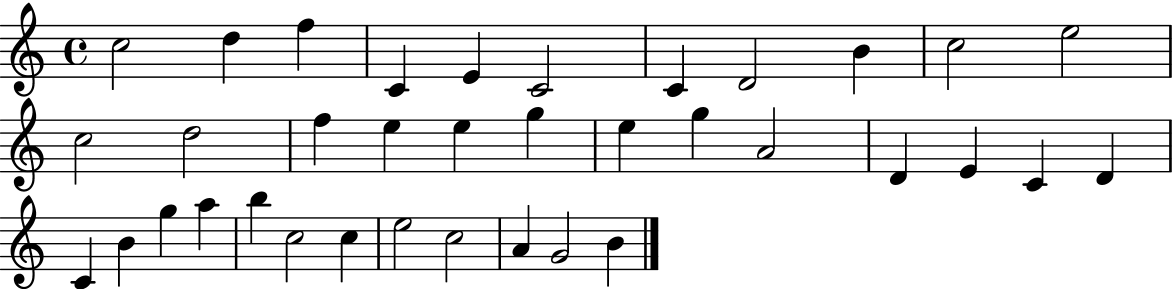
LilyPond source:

{
  \clef treble
  \time 4/4
  \defaultTimeSignature
  \key c \major
  c''2 d''4 f''4 | c'4 e'4 c'2 | c'4 d'2 b'4 | c''2 e''2 | \break c''2 d''2 | f''4 e''4 e''4 g''4 | e''4 g''4 a'2 | d'4 e'4 c'4 d'4 | \break c'4 b'4 g''4 a''4 | b''4 c''2 c''4 | e''2 c''2 | a'4 g'2 b'4 | \break \bar "|."
}